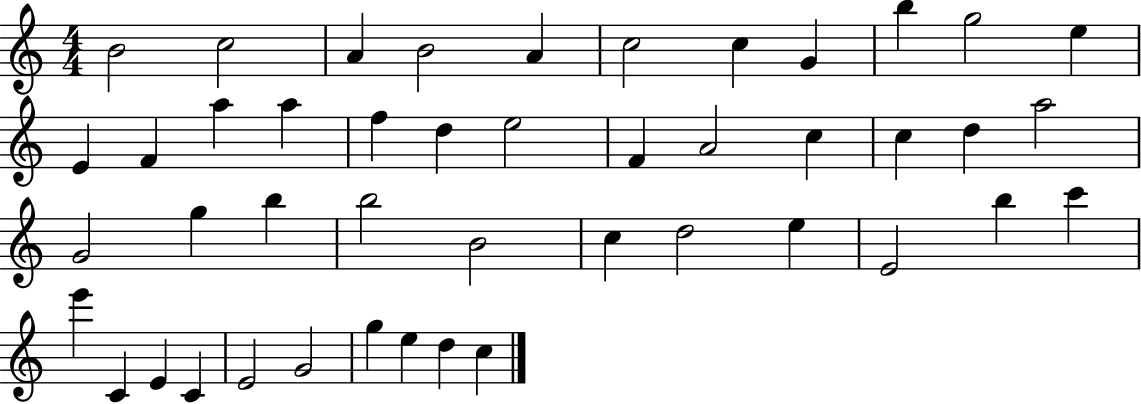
B4/h C5/h A4/q B4/h A4/q C5/h C5/q G4/q B5/q G5/h E5/q E4/q F4/q A5/q A5/q F5/q D5/q E5/h F4/q A4/h C5/q C5/q D5/q A5/h G4/h G5/q B5/q B5/h B4/h C5/q D5/h E5/q E4/h B5/q C6/q E6/q C4/q E4/q C4/q E4/h G4/h G5/q E5/q D5/q C5/q